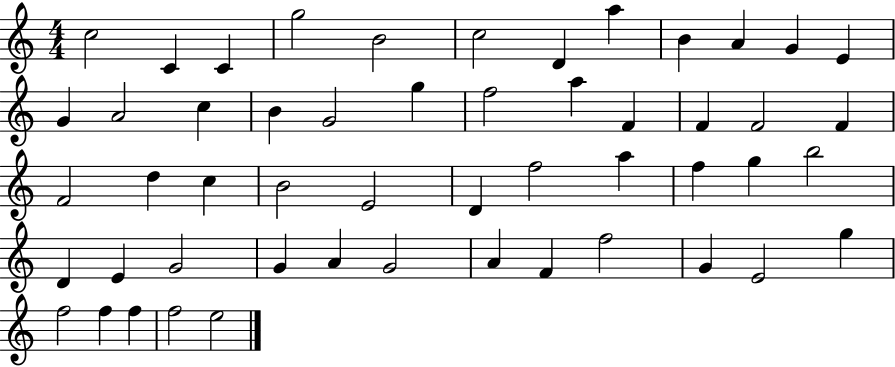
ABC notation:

X:1
T:
M:4/4
L:1/8
K:C
c4 C2 C2 | g4 B4 | c4 D2 a2 | B2 A2 G2 E2 |
G2 A4 c2 | B2 G4 g2 | f4 a2 F2 | F2 F4 F2 |
F4 d2 c2 | B4 E4 | D2 f4 a2 | f2 g2 b4 |
D2 E2 G4 | G2 A2 G4 | A2 F2 f4 | G2 E4 g2 |
f4 f2 f2 | f4 e4 |]